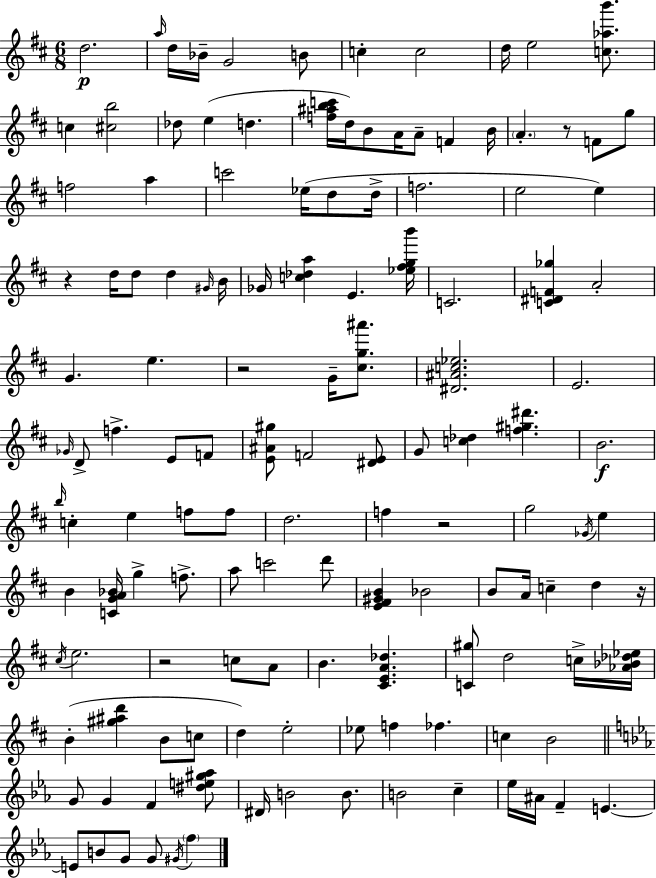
X:1
T:
M:6/8
L:1/8
K:D
!p!d6 | {a/2} d/2 !tenuto!_B/2 G4 =B | .=c2 =c4 | d/2 e4 [=c_ab']3/2 |
=c2 [^cb]4 | _d (e2 =d3 | [=f^ab=c']/2 d/2) B =A/2 !tenuto!=A =F2 B/2 | .A3 z =F g |
=f4 a2 | =c'4 (_e/2 d !accent!d/2 | =f6 | e4 e2) |
z2 d/2 d d2 {^G/2} B/2 | _G/2 [=c_da]2 E3 [_ef=gb']/2 | =C6 | [=C^D=F_g]2 .A4 |
G3 e3 | z4 !tenuto!G/2 [cg^a']3/2 | [^D^A=c_e]6 | E6 |
{_G/2} !accent!D !accent!=f3 E =F | [E^A^g] =F4 [^DE] | G [=c_d]2 [=f^g^d']3 | !f!B6 |
{b/2} .=c2 e2 =f =f | d6 | =f2 z4 | g4 {/_G/2} e2 |
B2 [=CGA_B]/2 !accent!g2 !accent!=f3/2 | a =c'4 d' | [EF^GB]2 _B4 | B A/2 !tenuto!=c2 d2 z/2 |
{/c/2} e6 | z4 =c A | B3 [CEA_d]3 | [=C^g] d4 !accent!=c/2 [_A_B_d_e]/2 |
(.B2 [^g^ad']2 B =c | d2) .e4 | _e =f2 _f3 | =c2 B4 ||
K:Eb
G G2 F2 [^d=e^ga] | ^D/2 =B4 =B3/2 | =B4 !tenuto!c2 | e/2 ^A/2 !tenuto!F2 =E3- |
=E =B G G {/^G/2} f2 |]